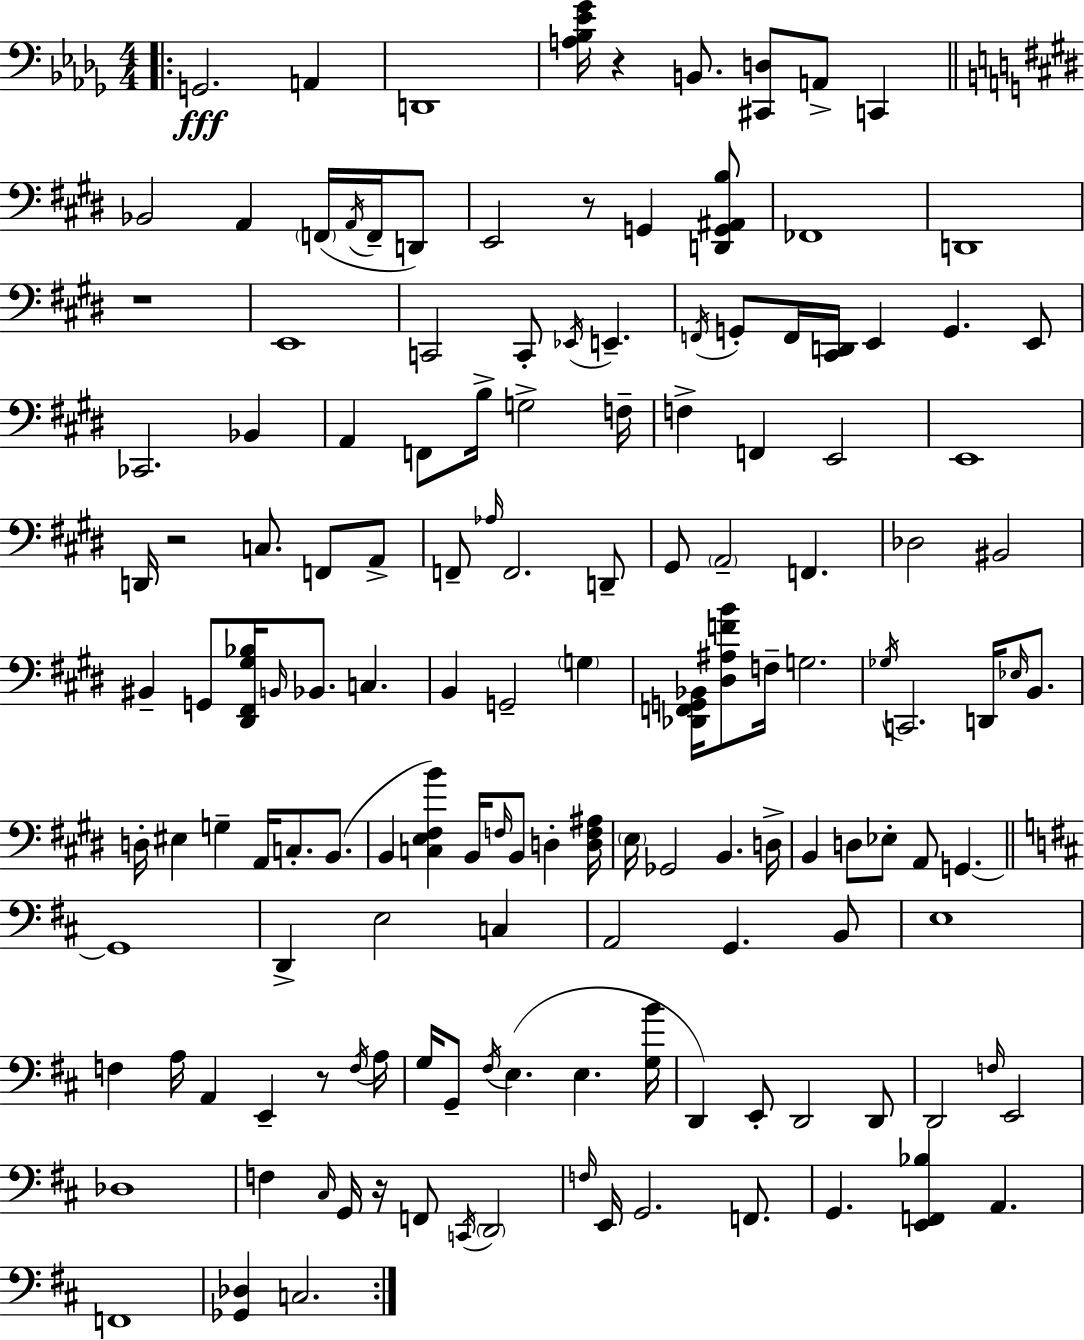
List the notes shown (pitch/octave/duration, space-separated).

G2/h. A2/q D2/w [A3,Bb3,Eb4,Gb4]/s R/q B2/e. [C#2,D3]/e A2/e C2/q Bb2/h A2/q F2/s {A2/s} F2/s D2/e E2/h R/e G2/q [D2,G2,A#2,B3]/e Fb2/w D2/w R/w E2/w C2/h C2/e {Eb2/s} E2/q. {F2/s} G2/e F2/s [C#2,D2]/s E2/q G2/q. E2/e Cb2/h. Bb2/q A2/q F2/e B3/s G3/h F3/s F3/q F2/q E2/h E2/w D2/s R/h C3/e. F2/e A2/e F2/e {Ab3/s} F2/h. D2/e G#2/e A2/h F2/q. Db3/h B#2/h B#2/q G2/e [D#2,F#2,G#3,Bb3]/s {B2/s} Bb2/e. C3/q. B2/q G2/h G3/q [Db2,F2,G2,Bb2]/s [D#3,A#3,F4,B4]/e F3/s G3/h. {Gb3/s} C2/h. D2/s {Eb3/s} B2/e. D3/s E#3/q G3/q A2/s C3/e. B2/e. B2/q [C3,E3,F#3,B4]/q B2/s {F3/s} B2/e D3/q [D3,F3,A#3]/s E3/s Gb2/h B2/q. D3/s B2/q D3/e Eb3/e A2/e G2/q. G2/w D2/q E3/h C3/q A2/h G2/q. B2/e E3/w F3/q A3/s A2/q E2/q R/e {F3/s} A3/s G3/s G2/e {F#3/s} E3/q. E3/q. [G3,B4]/s D2/q E2/e D2/h D2/e D2/h {F3/s} E2/h Db3/w F3/q {C#3/s} G2/s R/s F2/e {C2/s} D2/h {F3/s} E2/s G2/h. F2/e. G2/q. [E2,F2,Bb3]/q A2/q. F2/w [Gb2,Db3]/q C3/h.